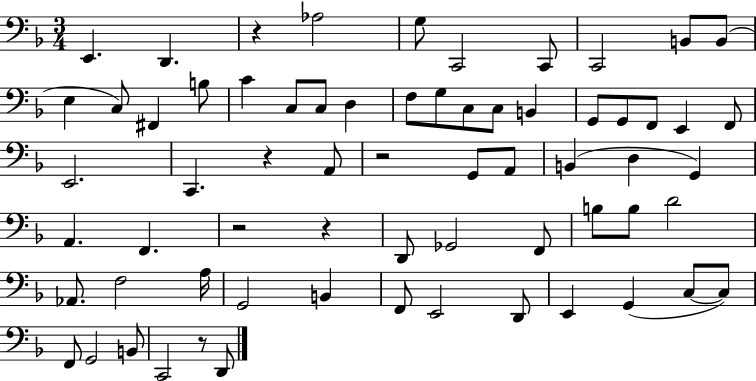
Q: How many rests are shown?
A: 6